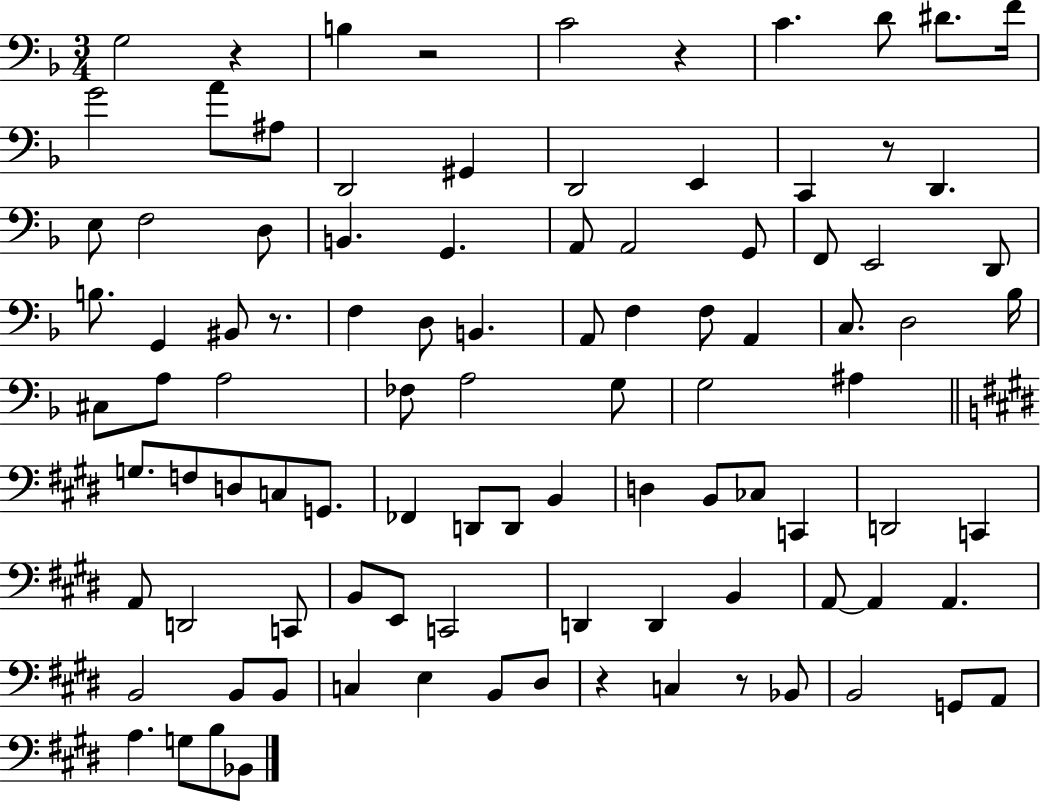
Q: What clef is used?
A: bass